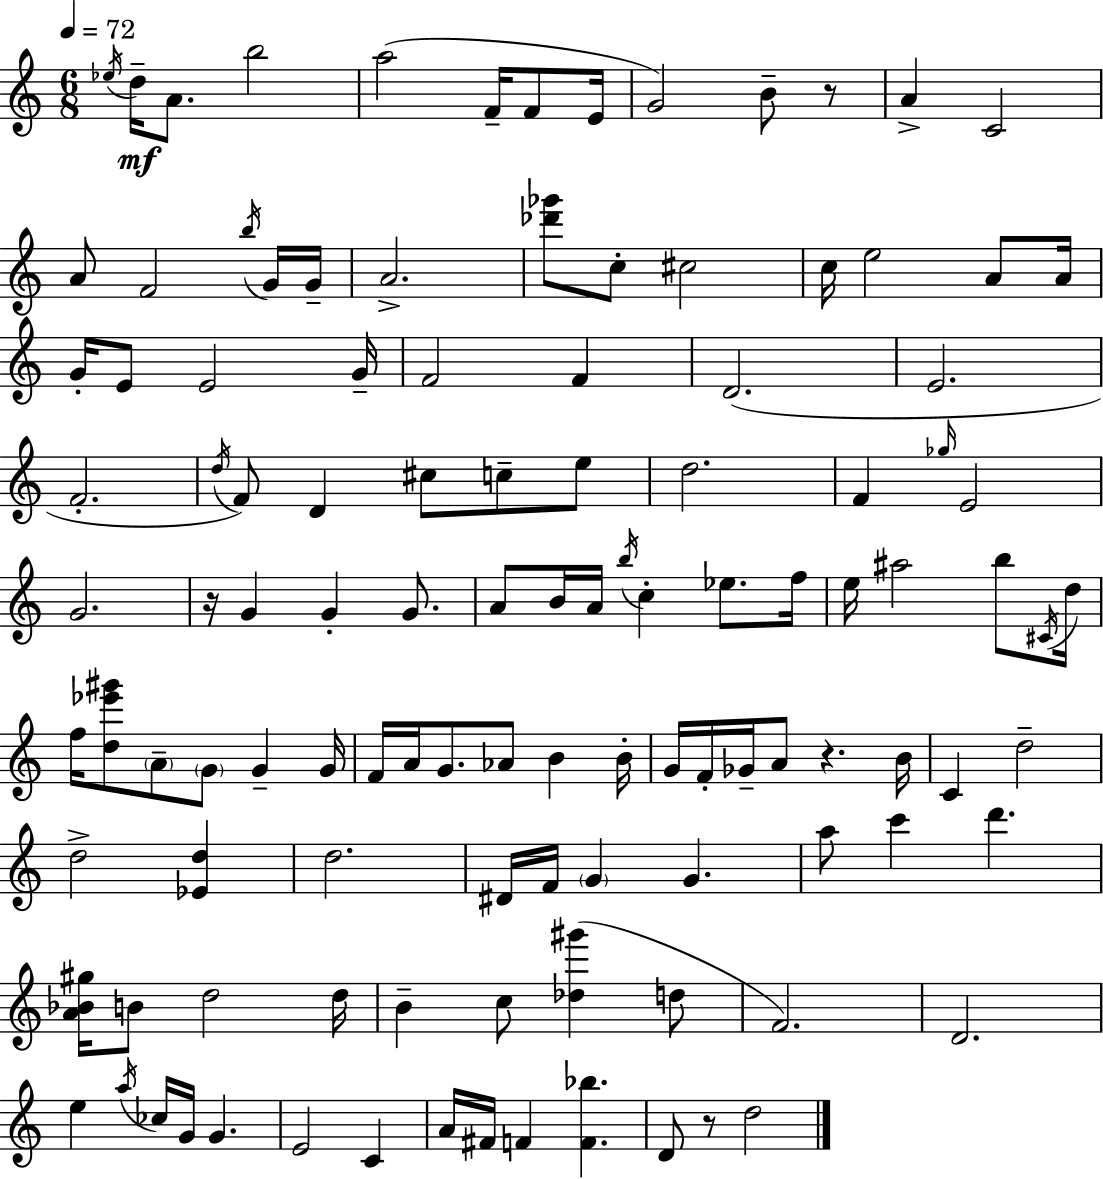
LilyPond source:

{
  \clef treble
  \numericTimeSignature
  \time 6/8
  \key c \major
  \tempo 4 = 72
  \acciaccatura { ees''16 }\mf d''16-- a'8. b''2 | a''2( f'16-- f'8 e'16 | g'2) b'8-- r8 | a'4-> c'2 | \break a'8 f'2 \acciaccatura { b''16 } g'16 g'16-- | a'2.-> | <des''' ges'''>8 c''8-. cis''2 | c''16 e''2 a'8 a'16 | \break g'16-. e'8 e'2 g'16-- | f'2 f'4 | d'2.( | e'2. | \break f'2.-. | \acciaccatura { d''16 }) f'8 d'4 cis''8 c''8-- e''8 | d''2. | f'4 \grace { ges''16 } e'2 | \break g'2. | r16 g'4 g'4-. g'8. | a'8 b'16 a'16 \acciaccatura { b''16 } c''4-. ees''8. f''16 | e''16 ais''2 b''8 \acciaccatura { cis'16 } d''16 | \break f''16 <d'' ees''' gis'''>8 \parenthesize a'8-- \parenthesize g'8 g'4-- g'16 | f'16 a'16 g'8. aes'8 b'4 b'16-. | g'16 f'16-. ges'16-- a'8 r4. b'16 | c'4 d''2-- | \break d''2-> <ees' d''>4 | d''2. | dis'16 f'16 \parenthesize g'4 g'4. | a''8 c'''4 d'''4. | \break <a' bes' gis''>16 b'8 d''2 d''16 | b'4-- c''8 <des'' gis'''>4( d''8 | f'2.) | d'2. | \break e''4 \acciaccatura { a''16 } ces''16 g'16 g'4. | e'2 c'4 | a'16 fis'16 f'4 <f' bes''>4. | d'8 r8 d''2 | \break \bar "|."
}